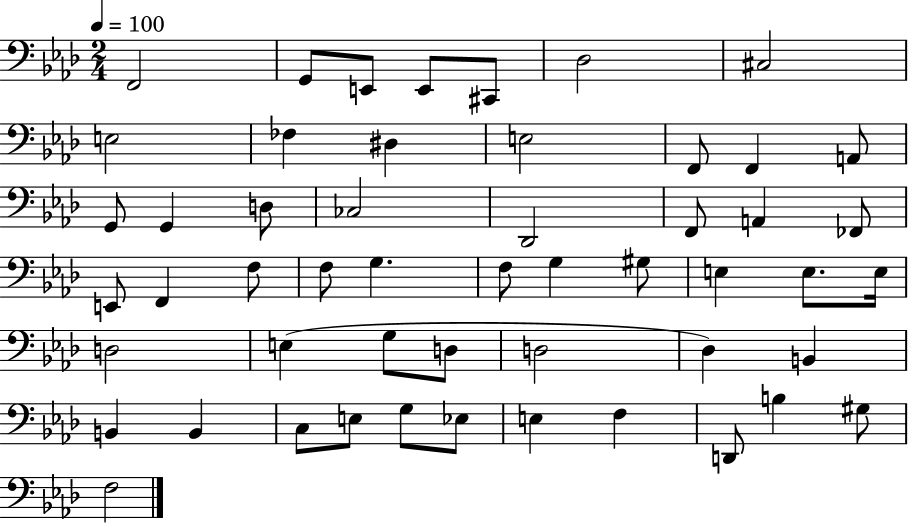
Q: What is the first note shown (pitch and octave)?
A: F2